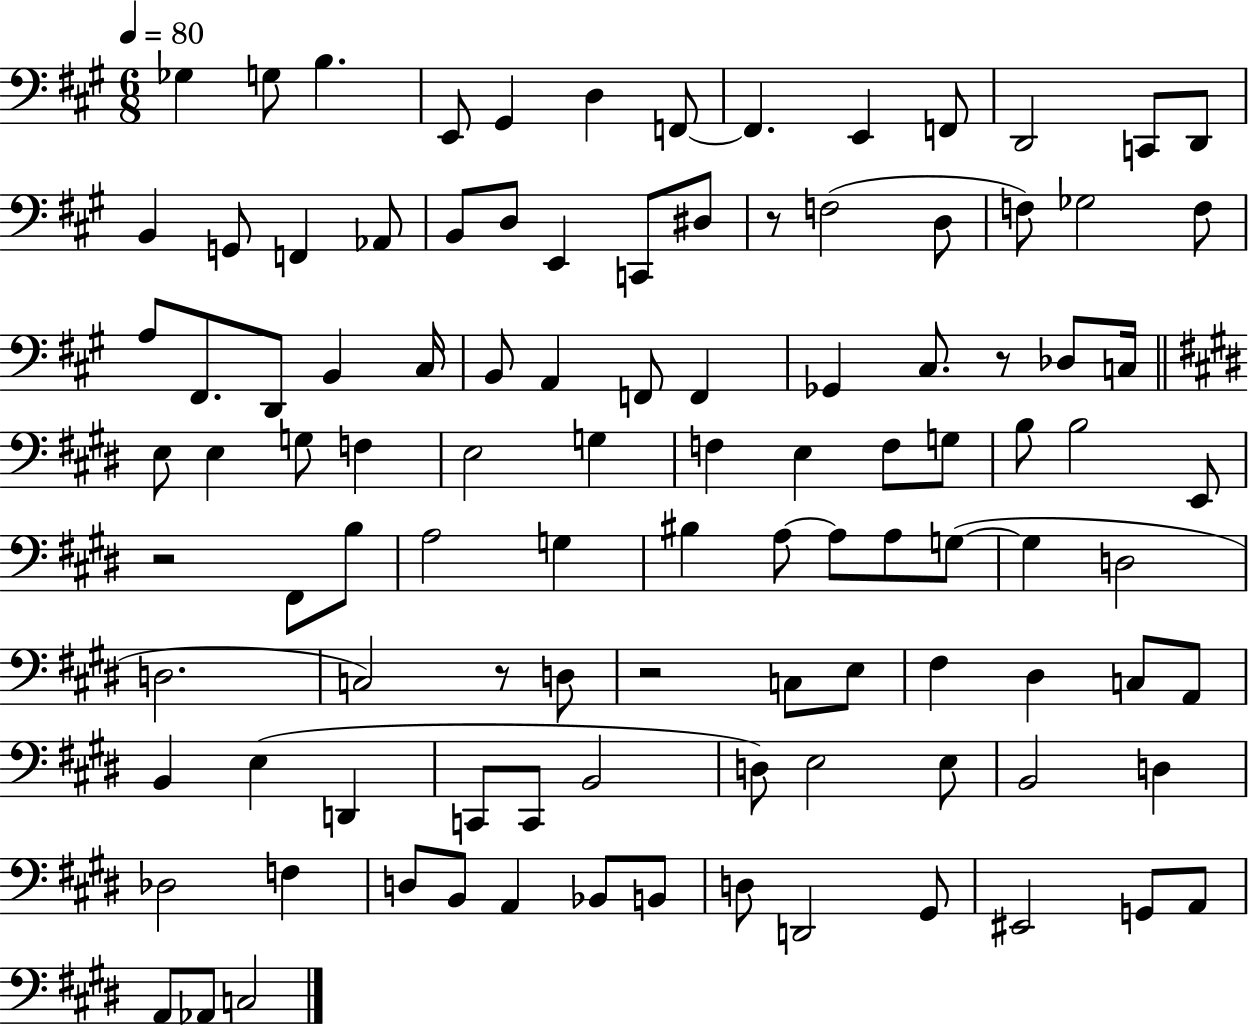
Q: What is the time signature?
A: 6/8